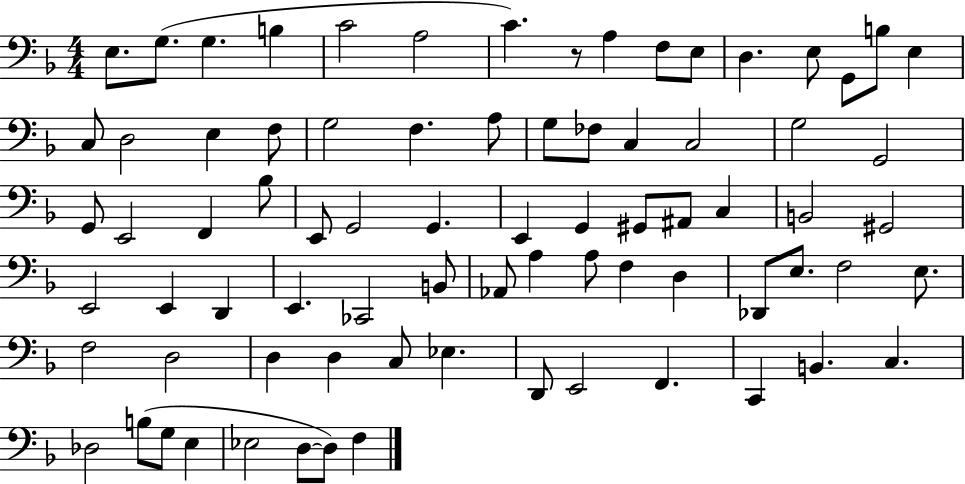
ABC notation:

X:1
T:
M:4/4
L:1/8
K:F clef=bass
E,3/2 (G,3/2 G,3 =B,2 | C4 A,4 | C3) z A,2 F, E, | D,3 E, G,, =B, E,2 |
C, D,4 E,2 F, | G,4 F,3 A, | G, _F, C,2 C,4 | G,4 G,,4 |
G,, E,,4 F,,2 B, | E,, G,,4 G,,3 | E,,2 G,,2 ^G,, ^A,, C,2 | =B,,4 ^G,,4 |
E,,4 E,,2 D,,2 | E,,3 _C,,4 =B,, | _A,, =A,2 =A, F,2 D,2 | _D,, E,3/2 F,4 E,3/2 |
F,4 D,4 | D,2 D,2 C, _E,3 | D,, E,,4 F,,3 | C,,2 =B,,3 C,3 |
_D,4 (=B, G, E,2 | _E,4 D,- D,) F,2 |]